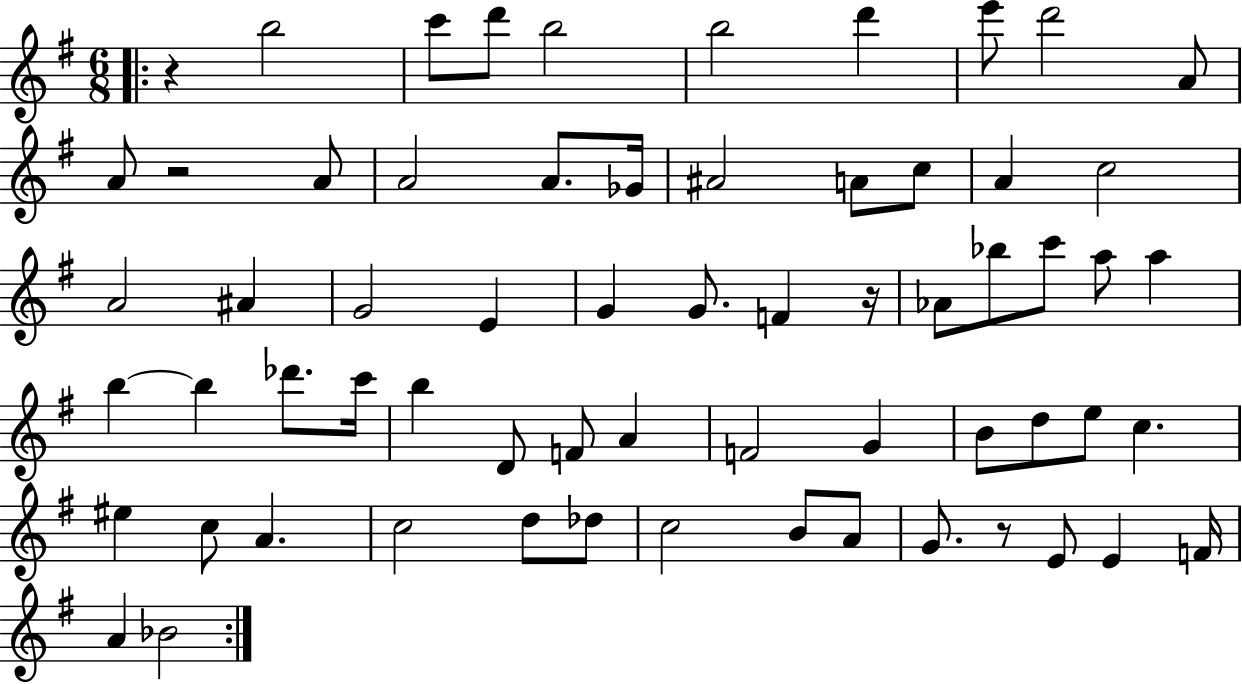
R/q B5/h C6/e D6/e B5/h B5/h D6/q E6/e D6/h A4/e A4/e R/h A4/e A4/h A4/e. Gb4/s A#4/h A4/e C5/e A4/q C5/h A4/h A#4/q G4/h E4/q G4/q G4/e. F4/q R/s Ab4/e Bb5/e C6/e A5/e A5/q B5/q B5/q Db6/e. C6/s B5/q D4/e F4/e A4/q F4/h G4/q B4/e D5/e E5/e C5/q. E#5/q C5/e A4/q. C5/h D5/e Db5/e C5/h B4/e A4/e G4/e. R/e E4/e E4/q F4/s A4/q Bb4/h